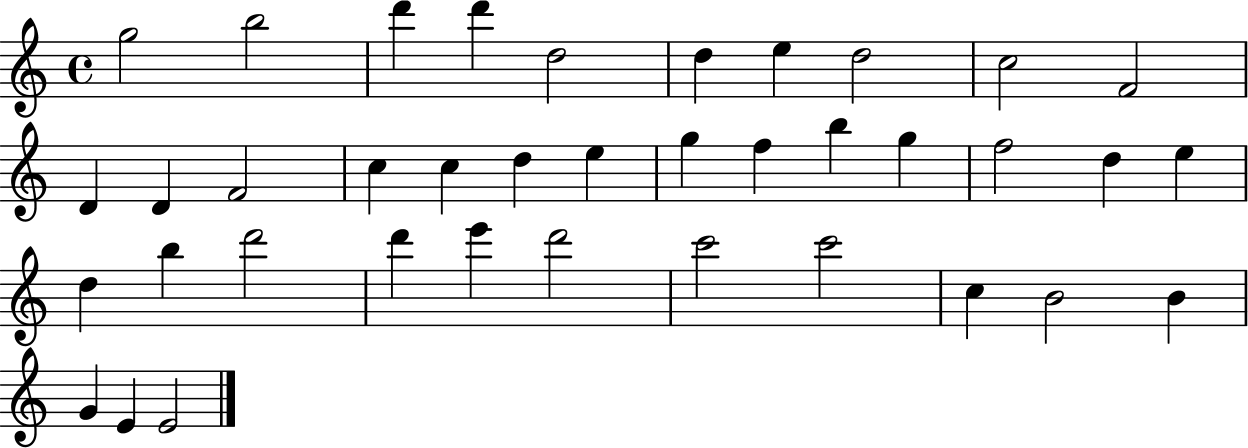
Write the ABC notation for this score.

X:1
T:
M:C
L:1/8
K:C
g4 b4 | d'2 d'2 d4 | d2 e2 d4 | c4 F4 |
D2 D2 F4 | c2 c2 d2 e2 | g2 f2 b2 g2 | f4 d2 e2 |
d2 b2 d'4 | d'2 e'2 d'4 | c'4 c'4 | c2 B4 B2 |
G2 E2 E4 |]